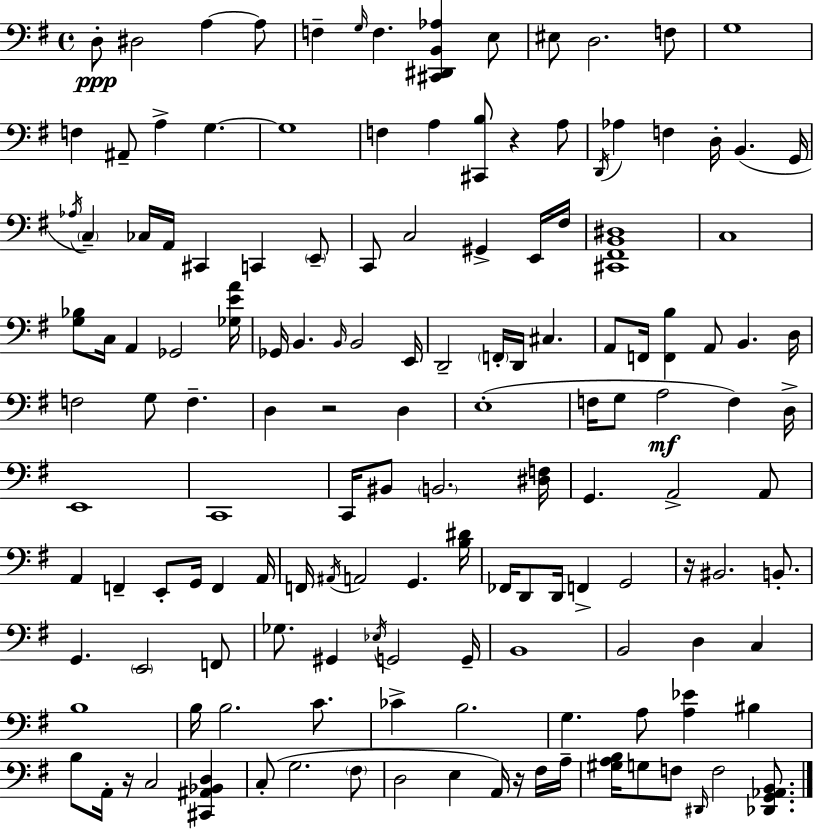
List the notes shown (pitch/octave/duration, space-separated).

D3/e D#3/h A3/q A3/e F3/q {G3/s} F3/q. [C#2,D#2,B2,Ab3]/q E3/e E#3/e D3/h. F3/e G3/w F3/q A#2/e A3/q G3/q. G3/w F3/q A3/q [C#2,B3]/e R/q A3/e {D2/s} Ab3/q F3/q D3/s B2/q. G2/s {Ab3/s} C3/q Cb3/s A2/s C#2/q C2/q E2/e C2/e C3/h G#2/q E2/s F#3/s [C#2,F#2,B2,D#3]/w C3/w [G3,Bb3]/e C3/s A2/q Gb2/h [Gb3,E4,A4]/s Gb2/s B2/q. {B2/s} B2/h E2/s D2/h F2/s D2/s C#3/q. A2/e F2/s [F2,B3]/q A2/e B2/q. D3/s F3/h G3/e F3/q. D3/q R/h D3/q E3/w F3/s G3/e A3/h F3/q D3/s E2/w C2/w C2/s B#2/e B2/h. [D#3,F3]/s G2/q. A2/h A2/e A2/q F2/q E2/e G2/s F2/q A2/s F2/s {A#2/s} A2/h G2/q. [B3,D#4]/s Fb2/s D2/e D2/s F2/q G2/h R/s B#2/h. B2/e. G2/q. E2/h F2/e Gb3/e. G#2/q {Eb3/s} G2/h G2/s B2/w B2/h D3/q C3/q B3/w B3/s B3/h. C4/e. Cb4/q B3/h. G3/q. A3/e [A3,Eb4]/q B#3/q B3/e A2/s R/s C3/h [C#2,A#2,Bb2,D3]/q C3/e G3/h. F#3/e D3/h E3/q A2/s R/s F#3/s A3/s [G#3,A3,B3]/s G3/e F3/e {D#2/s} F3/h [Db2,G2,Ab2,B2]/e.